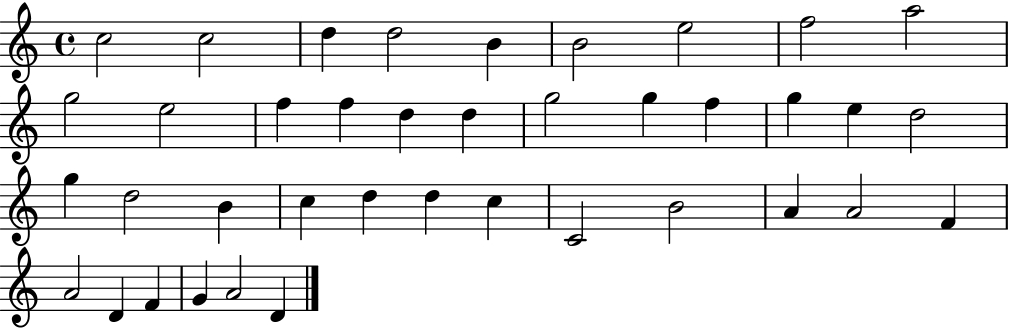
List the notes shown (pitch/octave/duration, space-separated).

C5/h C5/h D5/q D5/h B4/q B4/h E5/h F5/h A5/h G5/h E5/h F5/q F5/q D5/q D5/q G5/h G5/q F5/q G5/q E5/q D5/h G5/q D5/h B4/q C5/q D5/q D5/q C5/q C4/h B4/h A4/q A4/h F4/q A4/h D4/q F4/q G4/q A4/h D4/q